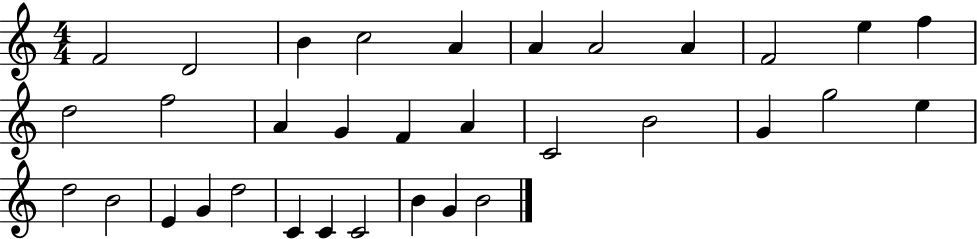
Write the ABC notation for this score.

X:1
T:
M:4/4
L:1/8
K:C
F4 D4 | B2 c4 A2 | A2 A4 A2 | F4 e2 f2 |
d4 f4 | A2 G2 F2 A2 | C4 B4 | G2 g4 e2 |
d4 B4 | E2 G2 d4 | C2 C2 C4 | B2 G2 B4 |]